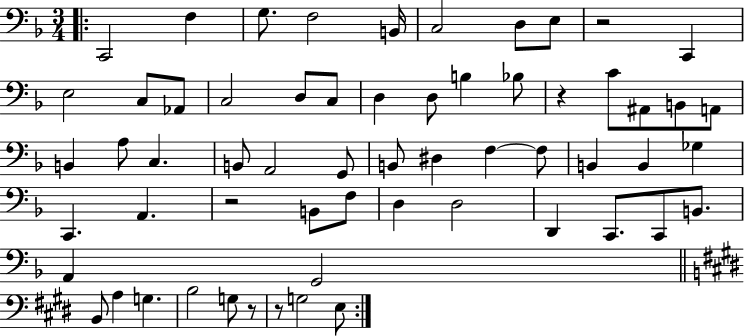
C2/h F3/q G3/e. F3/h B2/s C3/h D3/e E3/e R/h C2/q E3/h C3/e Ab2/e C3/h D3/e C3/e D3/q D3/e B3/q Bb3/e R/q C4/e A#2/e B2/e A2/e B2/q A3/e C3/q. B2/e A2/h G2/e B2/e D#3/q F3/q F3/e B2/q B2/q Gb3/q C2/q. A2/q. R/h B2/e F3/e D3/q D3/h D2/q C2/e. C2/e B2/e. A2/q G2/h B2/e A3/q G3/q. B3/h G3/e R/e R/e G3/h E3/e